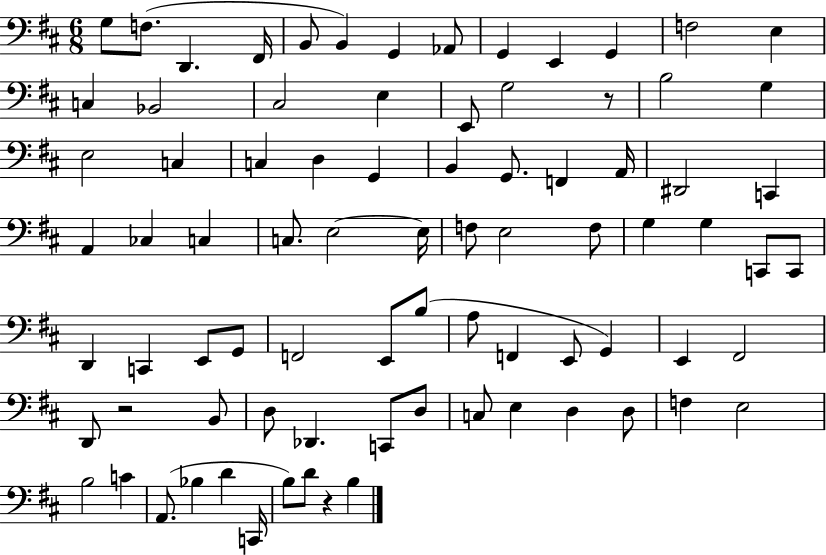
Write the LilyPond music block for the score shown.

{
  \clef bass
  \numericTimeSignature
  \time 6/8
  \key d \major
  g8 f8.( d,4. fis,16 | b,8 b,4) g,4 aes,8 | g,4 e,4 g,4 | f2 e4 | \break c4 bes,2 | cis2 e4 | e,8 g2 r8 | b2 g4 | \break e2 c4 | c4 d4 g,4 | b,4 g,8. f,4 a,16 | dis,2 c,4 | \break a,4 ces4 c4 | c8. e2~ e16 | f8 e2 f8 | g4 g4 c,8 c,8 | \break d,4 c,4 e,8 g,8 | f,2 e,8 b8( | a8 f,4 e,8 g,4) | e,4 fis,2 | \break d,8 r2 b,8 | d8 des,4. c,8 d8 | c8 e4 d4 d8 | f4 e2 | \break b2 c'4 | a,8.( bes4 d'4 c,16 | b8) d'8 r4 b4 | \bar "|."
}